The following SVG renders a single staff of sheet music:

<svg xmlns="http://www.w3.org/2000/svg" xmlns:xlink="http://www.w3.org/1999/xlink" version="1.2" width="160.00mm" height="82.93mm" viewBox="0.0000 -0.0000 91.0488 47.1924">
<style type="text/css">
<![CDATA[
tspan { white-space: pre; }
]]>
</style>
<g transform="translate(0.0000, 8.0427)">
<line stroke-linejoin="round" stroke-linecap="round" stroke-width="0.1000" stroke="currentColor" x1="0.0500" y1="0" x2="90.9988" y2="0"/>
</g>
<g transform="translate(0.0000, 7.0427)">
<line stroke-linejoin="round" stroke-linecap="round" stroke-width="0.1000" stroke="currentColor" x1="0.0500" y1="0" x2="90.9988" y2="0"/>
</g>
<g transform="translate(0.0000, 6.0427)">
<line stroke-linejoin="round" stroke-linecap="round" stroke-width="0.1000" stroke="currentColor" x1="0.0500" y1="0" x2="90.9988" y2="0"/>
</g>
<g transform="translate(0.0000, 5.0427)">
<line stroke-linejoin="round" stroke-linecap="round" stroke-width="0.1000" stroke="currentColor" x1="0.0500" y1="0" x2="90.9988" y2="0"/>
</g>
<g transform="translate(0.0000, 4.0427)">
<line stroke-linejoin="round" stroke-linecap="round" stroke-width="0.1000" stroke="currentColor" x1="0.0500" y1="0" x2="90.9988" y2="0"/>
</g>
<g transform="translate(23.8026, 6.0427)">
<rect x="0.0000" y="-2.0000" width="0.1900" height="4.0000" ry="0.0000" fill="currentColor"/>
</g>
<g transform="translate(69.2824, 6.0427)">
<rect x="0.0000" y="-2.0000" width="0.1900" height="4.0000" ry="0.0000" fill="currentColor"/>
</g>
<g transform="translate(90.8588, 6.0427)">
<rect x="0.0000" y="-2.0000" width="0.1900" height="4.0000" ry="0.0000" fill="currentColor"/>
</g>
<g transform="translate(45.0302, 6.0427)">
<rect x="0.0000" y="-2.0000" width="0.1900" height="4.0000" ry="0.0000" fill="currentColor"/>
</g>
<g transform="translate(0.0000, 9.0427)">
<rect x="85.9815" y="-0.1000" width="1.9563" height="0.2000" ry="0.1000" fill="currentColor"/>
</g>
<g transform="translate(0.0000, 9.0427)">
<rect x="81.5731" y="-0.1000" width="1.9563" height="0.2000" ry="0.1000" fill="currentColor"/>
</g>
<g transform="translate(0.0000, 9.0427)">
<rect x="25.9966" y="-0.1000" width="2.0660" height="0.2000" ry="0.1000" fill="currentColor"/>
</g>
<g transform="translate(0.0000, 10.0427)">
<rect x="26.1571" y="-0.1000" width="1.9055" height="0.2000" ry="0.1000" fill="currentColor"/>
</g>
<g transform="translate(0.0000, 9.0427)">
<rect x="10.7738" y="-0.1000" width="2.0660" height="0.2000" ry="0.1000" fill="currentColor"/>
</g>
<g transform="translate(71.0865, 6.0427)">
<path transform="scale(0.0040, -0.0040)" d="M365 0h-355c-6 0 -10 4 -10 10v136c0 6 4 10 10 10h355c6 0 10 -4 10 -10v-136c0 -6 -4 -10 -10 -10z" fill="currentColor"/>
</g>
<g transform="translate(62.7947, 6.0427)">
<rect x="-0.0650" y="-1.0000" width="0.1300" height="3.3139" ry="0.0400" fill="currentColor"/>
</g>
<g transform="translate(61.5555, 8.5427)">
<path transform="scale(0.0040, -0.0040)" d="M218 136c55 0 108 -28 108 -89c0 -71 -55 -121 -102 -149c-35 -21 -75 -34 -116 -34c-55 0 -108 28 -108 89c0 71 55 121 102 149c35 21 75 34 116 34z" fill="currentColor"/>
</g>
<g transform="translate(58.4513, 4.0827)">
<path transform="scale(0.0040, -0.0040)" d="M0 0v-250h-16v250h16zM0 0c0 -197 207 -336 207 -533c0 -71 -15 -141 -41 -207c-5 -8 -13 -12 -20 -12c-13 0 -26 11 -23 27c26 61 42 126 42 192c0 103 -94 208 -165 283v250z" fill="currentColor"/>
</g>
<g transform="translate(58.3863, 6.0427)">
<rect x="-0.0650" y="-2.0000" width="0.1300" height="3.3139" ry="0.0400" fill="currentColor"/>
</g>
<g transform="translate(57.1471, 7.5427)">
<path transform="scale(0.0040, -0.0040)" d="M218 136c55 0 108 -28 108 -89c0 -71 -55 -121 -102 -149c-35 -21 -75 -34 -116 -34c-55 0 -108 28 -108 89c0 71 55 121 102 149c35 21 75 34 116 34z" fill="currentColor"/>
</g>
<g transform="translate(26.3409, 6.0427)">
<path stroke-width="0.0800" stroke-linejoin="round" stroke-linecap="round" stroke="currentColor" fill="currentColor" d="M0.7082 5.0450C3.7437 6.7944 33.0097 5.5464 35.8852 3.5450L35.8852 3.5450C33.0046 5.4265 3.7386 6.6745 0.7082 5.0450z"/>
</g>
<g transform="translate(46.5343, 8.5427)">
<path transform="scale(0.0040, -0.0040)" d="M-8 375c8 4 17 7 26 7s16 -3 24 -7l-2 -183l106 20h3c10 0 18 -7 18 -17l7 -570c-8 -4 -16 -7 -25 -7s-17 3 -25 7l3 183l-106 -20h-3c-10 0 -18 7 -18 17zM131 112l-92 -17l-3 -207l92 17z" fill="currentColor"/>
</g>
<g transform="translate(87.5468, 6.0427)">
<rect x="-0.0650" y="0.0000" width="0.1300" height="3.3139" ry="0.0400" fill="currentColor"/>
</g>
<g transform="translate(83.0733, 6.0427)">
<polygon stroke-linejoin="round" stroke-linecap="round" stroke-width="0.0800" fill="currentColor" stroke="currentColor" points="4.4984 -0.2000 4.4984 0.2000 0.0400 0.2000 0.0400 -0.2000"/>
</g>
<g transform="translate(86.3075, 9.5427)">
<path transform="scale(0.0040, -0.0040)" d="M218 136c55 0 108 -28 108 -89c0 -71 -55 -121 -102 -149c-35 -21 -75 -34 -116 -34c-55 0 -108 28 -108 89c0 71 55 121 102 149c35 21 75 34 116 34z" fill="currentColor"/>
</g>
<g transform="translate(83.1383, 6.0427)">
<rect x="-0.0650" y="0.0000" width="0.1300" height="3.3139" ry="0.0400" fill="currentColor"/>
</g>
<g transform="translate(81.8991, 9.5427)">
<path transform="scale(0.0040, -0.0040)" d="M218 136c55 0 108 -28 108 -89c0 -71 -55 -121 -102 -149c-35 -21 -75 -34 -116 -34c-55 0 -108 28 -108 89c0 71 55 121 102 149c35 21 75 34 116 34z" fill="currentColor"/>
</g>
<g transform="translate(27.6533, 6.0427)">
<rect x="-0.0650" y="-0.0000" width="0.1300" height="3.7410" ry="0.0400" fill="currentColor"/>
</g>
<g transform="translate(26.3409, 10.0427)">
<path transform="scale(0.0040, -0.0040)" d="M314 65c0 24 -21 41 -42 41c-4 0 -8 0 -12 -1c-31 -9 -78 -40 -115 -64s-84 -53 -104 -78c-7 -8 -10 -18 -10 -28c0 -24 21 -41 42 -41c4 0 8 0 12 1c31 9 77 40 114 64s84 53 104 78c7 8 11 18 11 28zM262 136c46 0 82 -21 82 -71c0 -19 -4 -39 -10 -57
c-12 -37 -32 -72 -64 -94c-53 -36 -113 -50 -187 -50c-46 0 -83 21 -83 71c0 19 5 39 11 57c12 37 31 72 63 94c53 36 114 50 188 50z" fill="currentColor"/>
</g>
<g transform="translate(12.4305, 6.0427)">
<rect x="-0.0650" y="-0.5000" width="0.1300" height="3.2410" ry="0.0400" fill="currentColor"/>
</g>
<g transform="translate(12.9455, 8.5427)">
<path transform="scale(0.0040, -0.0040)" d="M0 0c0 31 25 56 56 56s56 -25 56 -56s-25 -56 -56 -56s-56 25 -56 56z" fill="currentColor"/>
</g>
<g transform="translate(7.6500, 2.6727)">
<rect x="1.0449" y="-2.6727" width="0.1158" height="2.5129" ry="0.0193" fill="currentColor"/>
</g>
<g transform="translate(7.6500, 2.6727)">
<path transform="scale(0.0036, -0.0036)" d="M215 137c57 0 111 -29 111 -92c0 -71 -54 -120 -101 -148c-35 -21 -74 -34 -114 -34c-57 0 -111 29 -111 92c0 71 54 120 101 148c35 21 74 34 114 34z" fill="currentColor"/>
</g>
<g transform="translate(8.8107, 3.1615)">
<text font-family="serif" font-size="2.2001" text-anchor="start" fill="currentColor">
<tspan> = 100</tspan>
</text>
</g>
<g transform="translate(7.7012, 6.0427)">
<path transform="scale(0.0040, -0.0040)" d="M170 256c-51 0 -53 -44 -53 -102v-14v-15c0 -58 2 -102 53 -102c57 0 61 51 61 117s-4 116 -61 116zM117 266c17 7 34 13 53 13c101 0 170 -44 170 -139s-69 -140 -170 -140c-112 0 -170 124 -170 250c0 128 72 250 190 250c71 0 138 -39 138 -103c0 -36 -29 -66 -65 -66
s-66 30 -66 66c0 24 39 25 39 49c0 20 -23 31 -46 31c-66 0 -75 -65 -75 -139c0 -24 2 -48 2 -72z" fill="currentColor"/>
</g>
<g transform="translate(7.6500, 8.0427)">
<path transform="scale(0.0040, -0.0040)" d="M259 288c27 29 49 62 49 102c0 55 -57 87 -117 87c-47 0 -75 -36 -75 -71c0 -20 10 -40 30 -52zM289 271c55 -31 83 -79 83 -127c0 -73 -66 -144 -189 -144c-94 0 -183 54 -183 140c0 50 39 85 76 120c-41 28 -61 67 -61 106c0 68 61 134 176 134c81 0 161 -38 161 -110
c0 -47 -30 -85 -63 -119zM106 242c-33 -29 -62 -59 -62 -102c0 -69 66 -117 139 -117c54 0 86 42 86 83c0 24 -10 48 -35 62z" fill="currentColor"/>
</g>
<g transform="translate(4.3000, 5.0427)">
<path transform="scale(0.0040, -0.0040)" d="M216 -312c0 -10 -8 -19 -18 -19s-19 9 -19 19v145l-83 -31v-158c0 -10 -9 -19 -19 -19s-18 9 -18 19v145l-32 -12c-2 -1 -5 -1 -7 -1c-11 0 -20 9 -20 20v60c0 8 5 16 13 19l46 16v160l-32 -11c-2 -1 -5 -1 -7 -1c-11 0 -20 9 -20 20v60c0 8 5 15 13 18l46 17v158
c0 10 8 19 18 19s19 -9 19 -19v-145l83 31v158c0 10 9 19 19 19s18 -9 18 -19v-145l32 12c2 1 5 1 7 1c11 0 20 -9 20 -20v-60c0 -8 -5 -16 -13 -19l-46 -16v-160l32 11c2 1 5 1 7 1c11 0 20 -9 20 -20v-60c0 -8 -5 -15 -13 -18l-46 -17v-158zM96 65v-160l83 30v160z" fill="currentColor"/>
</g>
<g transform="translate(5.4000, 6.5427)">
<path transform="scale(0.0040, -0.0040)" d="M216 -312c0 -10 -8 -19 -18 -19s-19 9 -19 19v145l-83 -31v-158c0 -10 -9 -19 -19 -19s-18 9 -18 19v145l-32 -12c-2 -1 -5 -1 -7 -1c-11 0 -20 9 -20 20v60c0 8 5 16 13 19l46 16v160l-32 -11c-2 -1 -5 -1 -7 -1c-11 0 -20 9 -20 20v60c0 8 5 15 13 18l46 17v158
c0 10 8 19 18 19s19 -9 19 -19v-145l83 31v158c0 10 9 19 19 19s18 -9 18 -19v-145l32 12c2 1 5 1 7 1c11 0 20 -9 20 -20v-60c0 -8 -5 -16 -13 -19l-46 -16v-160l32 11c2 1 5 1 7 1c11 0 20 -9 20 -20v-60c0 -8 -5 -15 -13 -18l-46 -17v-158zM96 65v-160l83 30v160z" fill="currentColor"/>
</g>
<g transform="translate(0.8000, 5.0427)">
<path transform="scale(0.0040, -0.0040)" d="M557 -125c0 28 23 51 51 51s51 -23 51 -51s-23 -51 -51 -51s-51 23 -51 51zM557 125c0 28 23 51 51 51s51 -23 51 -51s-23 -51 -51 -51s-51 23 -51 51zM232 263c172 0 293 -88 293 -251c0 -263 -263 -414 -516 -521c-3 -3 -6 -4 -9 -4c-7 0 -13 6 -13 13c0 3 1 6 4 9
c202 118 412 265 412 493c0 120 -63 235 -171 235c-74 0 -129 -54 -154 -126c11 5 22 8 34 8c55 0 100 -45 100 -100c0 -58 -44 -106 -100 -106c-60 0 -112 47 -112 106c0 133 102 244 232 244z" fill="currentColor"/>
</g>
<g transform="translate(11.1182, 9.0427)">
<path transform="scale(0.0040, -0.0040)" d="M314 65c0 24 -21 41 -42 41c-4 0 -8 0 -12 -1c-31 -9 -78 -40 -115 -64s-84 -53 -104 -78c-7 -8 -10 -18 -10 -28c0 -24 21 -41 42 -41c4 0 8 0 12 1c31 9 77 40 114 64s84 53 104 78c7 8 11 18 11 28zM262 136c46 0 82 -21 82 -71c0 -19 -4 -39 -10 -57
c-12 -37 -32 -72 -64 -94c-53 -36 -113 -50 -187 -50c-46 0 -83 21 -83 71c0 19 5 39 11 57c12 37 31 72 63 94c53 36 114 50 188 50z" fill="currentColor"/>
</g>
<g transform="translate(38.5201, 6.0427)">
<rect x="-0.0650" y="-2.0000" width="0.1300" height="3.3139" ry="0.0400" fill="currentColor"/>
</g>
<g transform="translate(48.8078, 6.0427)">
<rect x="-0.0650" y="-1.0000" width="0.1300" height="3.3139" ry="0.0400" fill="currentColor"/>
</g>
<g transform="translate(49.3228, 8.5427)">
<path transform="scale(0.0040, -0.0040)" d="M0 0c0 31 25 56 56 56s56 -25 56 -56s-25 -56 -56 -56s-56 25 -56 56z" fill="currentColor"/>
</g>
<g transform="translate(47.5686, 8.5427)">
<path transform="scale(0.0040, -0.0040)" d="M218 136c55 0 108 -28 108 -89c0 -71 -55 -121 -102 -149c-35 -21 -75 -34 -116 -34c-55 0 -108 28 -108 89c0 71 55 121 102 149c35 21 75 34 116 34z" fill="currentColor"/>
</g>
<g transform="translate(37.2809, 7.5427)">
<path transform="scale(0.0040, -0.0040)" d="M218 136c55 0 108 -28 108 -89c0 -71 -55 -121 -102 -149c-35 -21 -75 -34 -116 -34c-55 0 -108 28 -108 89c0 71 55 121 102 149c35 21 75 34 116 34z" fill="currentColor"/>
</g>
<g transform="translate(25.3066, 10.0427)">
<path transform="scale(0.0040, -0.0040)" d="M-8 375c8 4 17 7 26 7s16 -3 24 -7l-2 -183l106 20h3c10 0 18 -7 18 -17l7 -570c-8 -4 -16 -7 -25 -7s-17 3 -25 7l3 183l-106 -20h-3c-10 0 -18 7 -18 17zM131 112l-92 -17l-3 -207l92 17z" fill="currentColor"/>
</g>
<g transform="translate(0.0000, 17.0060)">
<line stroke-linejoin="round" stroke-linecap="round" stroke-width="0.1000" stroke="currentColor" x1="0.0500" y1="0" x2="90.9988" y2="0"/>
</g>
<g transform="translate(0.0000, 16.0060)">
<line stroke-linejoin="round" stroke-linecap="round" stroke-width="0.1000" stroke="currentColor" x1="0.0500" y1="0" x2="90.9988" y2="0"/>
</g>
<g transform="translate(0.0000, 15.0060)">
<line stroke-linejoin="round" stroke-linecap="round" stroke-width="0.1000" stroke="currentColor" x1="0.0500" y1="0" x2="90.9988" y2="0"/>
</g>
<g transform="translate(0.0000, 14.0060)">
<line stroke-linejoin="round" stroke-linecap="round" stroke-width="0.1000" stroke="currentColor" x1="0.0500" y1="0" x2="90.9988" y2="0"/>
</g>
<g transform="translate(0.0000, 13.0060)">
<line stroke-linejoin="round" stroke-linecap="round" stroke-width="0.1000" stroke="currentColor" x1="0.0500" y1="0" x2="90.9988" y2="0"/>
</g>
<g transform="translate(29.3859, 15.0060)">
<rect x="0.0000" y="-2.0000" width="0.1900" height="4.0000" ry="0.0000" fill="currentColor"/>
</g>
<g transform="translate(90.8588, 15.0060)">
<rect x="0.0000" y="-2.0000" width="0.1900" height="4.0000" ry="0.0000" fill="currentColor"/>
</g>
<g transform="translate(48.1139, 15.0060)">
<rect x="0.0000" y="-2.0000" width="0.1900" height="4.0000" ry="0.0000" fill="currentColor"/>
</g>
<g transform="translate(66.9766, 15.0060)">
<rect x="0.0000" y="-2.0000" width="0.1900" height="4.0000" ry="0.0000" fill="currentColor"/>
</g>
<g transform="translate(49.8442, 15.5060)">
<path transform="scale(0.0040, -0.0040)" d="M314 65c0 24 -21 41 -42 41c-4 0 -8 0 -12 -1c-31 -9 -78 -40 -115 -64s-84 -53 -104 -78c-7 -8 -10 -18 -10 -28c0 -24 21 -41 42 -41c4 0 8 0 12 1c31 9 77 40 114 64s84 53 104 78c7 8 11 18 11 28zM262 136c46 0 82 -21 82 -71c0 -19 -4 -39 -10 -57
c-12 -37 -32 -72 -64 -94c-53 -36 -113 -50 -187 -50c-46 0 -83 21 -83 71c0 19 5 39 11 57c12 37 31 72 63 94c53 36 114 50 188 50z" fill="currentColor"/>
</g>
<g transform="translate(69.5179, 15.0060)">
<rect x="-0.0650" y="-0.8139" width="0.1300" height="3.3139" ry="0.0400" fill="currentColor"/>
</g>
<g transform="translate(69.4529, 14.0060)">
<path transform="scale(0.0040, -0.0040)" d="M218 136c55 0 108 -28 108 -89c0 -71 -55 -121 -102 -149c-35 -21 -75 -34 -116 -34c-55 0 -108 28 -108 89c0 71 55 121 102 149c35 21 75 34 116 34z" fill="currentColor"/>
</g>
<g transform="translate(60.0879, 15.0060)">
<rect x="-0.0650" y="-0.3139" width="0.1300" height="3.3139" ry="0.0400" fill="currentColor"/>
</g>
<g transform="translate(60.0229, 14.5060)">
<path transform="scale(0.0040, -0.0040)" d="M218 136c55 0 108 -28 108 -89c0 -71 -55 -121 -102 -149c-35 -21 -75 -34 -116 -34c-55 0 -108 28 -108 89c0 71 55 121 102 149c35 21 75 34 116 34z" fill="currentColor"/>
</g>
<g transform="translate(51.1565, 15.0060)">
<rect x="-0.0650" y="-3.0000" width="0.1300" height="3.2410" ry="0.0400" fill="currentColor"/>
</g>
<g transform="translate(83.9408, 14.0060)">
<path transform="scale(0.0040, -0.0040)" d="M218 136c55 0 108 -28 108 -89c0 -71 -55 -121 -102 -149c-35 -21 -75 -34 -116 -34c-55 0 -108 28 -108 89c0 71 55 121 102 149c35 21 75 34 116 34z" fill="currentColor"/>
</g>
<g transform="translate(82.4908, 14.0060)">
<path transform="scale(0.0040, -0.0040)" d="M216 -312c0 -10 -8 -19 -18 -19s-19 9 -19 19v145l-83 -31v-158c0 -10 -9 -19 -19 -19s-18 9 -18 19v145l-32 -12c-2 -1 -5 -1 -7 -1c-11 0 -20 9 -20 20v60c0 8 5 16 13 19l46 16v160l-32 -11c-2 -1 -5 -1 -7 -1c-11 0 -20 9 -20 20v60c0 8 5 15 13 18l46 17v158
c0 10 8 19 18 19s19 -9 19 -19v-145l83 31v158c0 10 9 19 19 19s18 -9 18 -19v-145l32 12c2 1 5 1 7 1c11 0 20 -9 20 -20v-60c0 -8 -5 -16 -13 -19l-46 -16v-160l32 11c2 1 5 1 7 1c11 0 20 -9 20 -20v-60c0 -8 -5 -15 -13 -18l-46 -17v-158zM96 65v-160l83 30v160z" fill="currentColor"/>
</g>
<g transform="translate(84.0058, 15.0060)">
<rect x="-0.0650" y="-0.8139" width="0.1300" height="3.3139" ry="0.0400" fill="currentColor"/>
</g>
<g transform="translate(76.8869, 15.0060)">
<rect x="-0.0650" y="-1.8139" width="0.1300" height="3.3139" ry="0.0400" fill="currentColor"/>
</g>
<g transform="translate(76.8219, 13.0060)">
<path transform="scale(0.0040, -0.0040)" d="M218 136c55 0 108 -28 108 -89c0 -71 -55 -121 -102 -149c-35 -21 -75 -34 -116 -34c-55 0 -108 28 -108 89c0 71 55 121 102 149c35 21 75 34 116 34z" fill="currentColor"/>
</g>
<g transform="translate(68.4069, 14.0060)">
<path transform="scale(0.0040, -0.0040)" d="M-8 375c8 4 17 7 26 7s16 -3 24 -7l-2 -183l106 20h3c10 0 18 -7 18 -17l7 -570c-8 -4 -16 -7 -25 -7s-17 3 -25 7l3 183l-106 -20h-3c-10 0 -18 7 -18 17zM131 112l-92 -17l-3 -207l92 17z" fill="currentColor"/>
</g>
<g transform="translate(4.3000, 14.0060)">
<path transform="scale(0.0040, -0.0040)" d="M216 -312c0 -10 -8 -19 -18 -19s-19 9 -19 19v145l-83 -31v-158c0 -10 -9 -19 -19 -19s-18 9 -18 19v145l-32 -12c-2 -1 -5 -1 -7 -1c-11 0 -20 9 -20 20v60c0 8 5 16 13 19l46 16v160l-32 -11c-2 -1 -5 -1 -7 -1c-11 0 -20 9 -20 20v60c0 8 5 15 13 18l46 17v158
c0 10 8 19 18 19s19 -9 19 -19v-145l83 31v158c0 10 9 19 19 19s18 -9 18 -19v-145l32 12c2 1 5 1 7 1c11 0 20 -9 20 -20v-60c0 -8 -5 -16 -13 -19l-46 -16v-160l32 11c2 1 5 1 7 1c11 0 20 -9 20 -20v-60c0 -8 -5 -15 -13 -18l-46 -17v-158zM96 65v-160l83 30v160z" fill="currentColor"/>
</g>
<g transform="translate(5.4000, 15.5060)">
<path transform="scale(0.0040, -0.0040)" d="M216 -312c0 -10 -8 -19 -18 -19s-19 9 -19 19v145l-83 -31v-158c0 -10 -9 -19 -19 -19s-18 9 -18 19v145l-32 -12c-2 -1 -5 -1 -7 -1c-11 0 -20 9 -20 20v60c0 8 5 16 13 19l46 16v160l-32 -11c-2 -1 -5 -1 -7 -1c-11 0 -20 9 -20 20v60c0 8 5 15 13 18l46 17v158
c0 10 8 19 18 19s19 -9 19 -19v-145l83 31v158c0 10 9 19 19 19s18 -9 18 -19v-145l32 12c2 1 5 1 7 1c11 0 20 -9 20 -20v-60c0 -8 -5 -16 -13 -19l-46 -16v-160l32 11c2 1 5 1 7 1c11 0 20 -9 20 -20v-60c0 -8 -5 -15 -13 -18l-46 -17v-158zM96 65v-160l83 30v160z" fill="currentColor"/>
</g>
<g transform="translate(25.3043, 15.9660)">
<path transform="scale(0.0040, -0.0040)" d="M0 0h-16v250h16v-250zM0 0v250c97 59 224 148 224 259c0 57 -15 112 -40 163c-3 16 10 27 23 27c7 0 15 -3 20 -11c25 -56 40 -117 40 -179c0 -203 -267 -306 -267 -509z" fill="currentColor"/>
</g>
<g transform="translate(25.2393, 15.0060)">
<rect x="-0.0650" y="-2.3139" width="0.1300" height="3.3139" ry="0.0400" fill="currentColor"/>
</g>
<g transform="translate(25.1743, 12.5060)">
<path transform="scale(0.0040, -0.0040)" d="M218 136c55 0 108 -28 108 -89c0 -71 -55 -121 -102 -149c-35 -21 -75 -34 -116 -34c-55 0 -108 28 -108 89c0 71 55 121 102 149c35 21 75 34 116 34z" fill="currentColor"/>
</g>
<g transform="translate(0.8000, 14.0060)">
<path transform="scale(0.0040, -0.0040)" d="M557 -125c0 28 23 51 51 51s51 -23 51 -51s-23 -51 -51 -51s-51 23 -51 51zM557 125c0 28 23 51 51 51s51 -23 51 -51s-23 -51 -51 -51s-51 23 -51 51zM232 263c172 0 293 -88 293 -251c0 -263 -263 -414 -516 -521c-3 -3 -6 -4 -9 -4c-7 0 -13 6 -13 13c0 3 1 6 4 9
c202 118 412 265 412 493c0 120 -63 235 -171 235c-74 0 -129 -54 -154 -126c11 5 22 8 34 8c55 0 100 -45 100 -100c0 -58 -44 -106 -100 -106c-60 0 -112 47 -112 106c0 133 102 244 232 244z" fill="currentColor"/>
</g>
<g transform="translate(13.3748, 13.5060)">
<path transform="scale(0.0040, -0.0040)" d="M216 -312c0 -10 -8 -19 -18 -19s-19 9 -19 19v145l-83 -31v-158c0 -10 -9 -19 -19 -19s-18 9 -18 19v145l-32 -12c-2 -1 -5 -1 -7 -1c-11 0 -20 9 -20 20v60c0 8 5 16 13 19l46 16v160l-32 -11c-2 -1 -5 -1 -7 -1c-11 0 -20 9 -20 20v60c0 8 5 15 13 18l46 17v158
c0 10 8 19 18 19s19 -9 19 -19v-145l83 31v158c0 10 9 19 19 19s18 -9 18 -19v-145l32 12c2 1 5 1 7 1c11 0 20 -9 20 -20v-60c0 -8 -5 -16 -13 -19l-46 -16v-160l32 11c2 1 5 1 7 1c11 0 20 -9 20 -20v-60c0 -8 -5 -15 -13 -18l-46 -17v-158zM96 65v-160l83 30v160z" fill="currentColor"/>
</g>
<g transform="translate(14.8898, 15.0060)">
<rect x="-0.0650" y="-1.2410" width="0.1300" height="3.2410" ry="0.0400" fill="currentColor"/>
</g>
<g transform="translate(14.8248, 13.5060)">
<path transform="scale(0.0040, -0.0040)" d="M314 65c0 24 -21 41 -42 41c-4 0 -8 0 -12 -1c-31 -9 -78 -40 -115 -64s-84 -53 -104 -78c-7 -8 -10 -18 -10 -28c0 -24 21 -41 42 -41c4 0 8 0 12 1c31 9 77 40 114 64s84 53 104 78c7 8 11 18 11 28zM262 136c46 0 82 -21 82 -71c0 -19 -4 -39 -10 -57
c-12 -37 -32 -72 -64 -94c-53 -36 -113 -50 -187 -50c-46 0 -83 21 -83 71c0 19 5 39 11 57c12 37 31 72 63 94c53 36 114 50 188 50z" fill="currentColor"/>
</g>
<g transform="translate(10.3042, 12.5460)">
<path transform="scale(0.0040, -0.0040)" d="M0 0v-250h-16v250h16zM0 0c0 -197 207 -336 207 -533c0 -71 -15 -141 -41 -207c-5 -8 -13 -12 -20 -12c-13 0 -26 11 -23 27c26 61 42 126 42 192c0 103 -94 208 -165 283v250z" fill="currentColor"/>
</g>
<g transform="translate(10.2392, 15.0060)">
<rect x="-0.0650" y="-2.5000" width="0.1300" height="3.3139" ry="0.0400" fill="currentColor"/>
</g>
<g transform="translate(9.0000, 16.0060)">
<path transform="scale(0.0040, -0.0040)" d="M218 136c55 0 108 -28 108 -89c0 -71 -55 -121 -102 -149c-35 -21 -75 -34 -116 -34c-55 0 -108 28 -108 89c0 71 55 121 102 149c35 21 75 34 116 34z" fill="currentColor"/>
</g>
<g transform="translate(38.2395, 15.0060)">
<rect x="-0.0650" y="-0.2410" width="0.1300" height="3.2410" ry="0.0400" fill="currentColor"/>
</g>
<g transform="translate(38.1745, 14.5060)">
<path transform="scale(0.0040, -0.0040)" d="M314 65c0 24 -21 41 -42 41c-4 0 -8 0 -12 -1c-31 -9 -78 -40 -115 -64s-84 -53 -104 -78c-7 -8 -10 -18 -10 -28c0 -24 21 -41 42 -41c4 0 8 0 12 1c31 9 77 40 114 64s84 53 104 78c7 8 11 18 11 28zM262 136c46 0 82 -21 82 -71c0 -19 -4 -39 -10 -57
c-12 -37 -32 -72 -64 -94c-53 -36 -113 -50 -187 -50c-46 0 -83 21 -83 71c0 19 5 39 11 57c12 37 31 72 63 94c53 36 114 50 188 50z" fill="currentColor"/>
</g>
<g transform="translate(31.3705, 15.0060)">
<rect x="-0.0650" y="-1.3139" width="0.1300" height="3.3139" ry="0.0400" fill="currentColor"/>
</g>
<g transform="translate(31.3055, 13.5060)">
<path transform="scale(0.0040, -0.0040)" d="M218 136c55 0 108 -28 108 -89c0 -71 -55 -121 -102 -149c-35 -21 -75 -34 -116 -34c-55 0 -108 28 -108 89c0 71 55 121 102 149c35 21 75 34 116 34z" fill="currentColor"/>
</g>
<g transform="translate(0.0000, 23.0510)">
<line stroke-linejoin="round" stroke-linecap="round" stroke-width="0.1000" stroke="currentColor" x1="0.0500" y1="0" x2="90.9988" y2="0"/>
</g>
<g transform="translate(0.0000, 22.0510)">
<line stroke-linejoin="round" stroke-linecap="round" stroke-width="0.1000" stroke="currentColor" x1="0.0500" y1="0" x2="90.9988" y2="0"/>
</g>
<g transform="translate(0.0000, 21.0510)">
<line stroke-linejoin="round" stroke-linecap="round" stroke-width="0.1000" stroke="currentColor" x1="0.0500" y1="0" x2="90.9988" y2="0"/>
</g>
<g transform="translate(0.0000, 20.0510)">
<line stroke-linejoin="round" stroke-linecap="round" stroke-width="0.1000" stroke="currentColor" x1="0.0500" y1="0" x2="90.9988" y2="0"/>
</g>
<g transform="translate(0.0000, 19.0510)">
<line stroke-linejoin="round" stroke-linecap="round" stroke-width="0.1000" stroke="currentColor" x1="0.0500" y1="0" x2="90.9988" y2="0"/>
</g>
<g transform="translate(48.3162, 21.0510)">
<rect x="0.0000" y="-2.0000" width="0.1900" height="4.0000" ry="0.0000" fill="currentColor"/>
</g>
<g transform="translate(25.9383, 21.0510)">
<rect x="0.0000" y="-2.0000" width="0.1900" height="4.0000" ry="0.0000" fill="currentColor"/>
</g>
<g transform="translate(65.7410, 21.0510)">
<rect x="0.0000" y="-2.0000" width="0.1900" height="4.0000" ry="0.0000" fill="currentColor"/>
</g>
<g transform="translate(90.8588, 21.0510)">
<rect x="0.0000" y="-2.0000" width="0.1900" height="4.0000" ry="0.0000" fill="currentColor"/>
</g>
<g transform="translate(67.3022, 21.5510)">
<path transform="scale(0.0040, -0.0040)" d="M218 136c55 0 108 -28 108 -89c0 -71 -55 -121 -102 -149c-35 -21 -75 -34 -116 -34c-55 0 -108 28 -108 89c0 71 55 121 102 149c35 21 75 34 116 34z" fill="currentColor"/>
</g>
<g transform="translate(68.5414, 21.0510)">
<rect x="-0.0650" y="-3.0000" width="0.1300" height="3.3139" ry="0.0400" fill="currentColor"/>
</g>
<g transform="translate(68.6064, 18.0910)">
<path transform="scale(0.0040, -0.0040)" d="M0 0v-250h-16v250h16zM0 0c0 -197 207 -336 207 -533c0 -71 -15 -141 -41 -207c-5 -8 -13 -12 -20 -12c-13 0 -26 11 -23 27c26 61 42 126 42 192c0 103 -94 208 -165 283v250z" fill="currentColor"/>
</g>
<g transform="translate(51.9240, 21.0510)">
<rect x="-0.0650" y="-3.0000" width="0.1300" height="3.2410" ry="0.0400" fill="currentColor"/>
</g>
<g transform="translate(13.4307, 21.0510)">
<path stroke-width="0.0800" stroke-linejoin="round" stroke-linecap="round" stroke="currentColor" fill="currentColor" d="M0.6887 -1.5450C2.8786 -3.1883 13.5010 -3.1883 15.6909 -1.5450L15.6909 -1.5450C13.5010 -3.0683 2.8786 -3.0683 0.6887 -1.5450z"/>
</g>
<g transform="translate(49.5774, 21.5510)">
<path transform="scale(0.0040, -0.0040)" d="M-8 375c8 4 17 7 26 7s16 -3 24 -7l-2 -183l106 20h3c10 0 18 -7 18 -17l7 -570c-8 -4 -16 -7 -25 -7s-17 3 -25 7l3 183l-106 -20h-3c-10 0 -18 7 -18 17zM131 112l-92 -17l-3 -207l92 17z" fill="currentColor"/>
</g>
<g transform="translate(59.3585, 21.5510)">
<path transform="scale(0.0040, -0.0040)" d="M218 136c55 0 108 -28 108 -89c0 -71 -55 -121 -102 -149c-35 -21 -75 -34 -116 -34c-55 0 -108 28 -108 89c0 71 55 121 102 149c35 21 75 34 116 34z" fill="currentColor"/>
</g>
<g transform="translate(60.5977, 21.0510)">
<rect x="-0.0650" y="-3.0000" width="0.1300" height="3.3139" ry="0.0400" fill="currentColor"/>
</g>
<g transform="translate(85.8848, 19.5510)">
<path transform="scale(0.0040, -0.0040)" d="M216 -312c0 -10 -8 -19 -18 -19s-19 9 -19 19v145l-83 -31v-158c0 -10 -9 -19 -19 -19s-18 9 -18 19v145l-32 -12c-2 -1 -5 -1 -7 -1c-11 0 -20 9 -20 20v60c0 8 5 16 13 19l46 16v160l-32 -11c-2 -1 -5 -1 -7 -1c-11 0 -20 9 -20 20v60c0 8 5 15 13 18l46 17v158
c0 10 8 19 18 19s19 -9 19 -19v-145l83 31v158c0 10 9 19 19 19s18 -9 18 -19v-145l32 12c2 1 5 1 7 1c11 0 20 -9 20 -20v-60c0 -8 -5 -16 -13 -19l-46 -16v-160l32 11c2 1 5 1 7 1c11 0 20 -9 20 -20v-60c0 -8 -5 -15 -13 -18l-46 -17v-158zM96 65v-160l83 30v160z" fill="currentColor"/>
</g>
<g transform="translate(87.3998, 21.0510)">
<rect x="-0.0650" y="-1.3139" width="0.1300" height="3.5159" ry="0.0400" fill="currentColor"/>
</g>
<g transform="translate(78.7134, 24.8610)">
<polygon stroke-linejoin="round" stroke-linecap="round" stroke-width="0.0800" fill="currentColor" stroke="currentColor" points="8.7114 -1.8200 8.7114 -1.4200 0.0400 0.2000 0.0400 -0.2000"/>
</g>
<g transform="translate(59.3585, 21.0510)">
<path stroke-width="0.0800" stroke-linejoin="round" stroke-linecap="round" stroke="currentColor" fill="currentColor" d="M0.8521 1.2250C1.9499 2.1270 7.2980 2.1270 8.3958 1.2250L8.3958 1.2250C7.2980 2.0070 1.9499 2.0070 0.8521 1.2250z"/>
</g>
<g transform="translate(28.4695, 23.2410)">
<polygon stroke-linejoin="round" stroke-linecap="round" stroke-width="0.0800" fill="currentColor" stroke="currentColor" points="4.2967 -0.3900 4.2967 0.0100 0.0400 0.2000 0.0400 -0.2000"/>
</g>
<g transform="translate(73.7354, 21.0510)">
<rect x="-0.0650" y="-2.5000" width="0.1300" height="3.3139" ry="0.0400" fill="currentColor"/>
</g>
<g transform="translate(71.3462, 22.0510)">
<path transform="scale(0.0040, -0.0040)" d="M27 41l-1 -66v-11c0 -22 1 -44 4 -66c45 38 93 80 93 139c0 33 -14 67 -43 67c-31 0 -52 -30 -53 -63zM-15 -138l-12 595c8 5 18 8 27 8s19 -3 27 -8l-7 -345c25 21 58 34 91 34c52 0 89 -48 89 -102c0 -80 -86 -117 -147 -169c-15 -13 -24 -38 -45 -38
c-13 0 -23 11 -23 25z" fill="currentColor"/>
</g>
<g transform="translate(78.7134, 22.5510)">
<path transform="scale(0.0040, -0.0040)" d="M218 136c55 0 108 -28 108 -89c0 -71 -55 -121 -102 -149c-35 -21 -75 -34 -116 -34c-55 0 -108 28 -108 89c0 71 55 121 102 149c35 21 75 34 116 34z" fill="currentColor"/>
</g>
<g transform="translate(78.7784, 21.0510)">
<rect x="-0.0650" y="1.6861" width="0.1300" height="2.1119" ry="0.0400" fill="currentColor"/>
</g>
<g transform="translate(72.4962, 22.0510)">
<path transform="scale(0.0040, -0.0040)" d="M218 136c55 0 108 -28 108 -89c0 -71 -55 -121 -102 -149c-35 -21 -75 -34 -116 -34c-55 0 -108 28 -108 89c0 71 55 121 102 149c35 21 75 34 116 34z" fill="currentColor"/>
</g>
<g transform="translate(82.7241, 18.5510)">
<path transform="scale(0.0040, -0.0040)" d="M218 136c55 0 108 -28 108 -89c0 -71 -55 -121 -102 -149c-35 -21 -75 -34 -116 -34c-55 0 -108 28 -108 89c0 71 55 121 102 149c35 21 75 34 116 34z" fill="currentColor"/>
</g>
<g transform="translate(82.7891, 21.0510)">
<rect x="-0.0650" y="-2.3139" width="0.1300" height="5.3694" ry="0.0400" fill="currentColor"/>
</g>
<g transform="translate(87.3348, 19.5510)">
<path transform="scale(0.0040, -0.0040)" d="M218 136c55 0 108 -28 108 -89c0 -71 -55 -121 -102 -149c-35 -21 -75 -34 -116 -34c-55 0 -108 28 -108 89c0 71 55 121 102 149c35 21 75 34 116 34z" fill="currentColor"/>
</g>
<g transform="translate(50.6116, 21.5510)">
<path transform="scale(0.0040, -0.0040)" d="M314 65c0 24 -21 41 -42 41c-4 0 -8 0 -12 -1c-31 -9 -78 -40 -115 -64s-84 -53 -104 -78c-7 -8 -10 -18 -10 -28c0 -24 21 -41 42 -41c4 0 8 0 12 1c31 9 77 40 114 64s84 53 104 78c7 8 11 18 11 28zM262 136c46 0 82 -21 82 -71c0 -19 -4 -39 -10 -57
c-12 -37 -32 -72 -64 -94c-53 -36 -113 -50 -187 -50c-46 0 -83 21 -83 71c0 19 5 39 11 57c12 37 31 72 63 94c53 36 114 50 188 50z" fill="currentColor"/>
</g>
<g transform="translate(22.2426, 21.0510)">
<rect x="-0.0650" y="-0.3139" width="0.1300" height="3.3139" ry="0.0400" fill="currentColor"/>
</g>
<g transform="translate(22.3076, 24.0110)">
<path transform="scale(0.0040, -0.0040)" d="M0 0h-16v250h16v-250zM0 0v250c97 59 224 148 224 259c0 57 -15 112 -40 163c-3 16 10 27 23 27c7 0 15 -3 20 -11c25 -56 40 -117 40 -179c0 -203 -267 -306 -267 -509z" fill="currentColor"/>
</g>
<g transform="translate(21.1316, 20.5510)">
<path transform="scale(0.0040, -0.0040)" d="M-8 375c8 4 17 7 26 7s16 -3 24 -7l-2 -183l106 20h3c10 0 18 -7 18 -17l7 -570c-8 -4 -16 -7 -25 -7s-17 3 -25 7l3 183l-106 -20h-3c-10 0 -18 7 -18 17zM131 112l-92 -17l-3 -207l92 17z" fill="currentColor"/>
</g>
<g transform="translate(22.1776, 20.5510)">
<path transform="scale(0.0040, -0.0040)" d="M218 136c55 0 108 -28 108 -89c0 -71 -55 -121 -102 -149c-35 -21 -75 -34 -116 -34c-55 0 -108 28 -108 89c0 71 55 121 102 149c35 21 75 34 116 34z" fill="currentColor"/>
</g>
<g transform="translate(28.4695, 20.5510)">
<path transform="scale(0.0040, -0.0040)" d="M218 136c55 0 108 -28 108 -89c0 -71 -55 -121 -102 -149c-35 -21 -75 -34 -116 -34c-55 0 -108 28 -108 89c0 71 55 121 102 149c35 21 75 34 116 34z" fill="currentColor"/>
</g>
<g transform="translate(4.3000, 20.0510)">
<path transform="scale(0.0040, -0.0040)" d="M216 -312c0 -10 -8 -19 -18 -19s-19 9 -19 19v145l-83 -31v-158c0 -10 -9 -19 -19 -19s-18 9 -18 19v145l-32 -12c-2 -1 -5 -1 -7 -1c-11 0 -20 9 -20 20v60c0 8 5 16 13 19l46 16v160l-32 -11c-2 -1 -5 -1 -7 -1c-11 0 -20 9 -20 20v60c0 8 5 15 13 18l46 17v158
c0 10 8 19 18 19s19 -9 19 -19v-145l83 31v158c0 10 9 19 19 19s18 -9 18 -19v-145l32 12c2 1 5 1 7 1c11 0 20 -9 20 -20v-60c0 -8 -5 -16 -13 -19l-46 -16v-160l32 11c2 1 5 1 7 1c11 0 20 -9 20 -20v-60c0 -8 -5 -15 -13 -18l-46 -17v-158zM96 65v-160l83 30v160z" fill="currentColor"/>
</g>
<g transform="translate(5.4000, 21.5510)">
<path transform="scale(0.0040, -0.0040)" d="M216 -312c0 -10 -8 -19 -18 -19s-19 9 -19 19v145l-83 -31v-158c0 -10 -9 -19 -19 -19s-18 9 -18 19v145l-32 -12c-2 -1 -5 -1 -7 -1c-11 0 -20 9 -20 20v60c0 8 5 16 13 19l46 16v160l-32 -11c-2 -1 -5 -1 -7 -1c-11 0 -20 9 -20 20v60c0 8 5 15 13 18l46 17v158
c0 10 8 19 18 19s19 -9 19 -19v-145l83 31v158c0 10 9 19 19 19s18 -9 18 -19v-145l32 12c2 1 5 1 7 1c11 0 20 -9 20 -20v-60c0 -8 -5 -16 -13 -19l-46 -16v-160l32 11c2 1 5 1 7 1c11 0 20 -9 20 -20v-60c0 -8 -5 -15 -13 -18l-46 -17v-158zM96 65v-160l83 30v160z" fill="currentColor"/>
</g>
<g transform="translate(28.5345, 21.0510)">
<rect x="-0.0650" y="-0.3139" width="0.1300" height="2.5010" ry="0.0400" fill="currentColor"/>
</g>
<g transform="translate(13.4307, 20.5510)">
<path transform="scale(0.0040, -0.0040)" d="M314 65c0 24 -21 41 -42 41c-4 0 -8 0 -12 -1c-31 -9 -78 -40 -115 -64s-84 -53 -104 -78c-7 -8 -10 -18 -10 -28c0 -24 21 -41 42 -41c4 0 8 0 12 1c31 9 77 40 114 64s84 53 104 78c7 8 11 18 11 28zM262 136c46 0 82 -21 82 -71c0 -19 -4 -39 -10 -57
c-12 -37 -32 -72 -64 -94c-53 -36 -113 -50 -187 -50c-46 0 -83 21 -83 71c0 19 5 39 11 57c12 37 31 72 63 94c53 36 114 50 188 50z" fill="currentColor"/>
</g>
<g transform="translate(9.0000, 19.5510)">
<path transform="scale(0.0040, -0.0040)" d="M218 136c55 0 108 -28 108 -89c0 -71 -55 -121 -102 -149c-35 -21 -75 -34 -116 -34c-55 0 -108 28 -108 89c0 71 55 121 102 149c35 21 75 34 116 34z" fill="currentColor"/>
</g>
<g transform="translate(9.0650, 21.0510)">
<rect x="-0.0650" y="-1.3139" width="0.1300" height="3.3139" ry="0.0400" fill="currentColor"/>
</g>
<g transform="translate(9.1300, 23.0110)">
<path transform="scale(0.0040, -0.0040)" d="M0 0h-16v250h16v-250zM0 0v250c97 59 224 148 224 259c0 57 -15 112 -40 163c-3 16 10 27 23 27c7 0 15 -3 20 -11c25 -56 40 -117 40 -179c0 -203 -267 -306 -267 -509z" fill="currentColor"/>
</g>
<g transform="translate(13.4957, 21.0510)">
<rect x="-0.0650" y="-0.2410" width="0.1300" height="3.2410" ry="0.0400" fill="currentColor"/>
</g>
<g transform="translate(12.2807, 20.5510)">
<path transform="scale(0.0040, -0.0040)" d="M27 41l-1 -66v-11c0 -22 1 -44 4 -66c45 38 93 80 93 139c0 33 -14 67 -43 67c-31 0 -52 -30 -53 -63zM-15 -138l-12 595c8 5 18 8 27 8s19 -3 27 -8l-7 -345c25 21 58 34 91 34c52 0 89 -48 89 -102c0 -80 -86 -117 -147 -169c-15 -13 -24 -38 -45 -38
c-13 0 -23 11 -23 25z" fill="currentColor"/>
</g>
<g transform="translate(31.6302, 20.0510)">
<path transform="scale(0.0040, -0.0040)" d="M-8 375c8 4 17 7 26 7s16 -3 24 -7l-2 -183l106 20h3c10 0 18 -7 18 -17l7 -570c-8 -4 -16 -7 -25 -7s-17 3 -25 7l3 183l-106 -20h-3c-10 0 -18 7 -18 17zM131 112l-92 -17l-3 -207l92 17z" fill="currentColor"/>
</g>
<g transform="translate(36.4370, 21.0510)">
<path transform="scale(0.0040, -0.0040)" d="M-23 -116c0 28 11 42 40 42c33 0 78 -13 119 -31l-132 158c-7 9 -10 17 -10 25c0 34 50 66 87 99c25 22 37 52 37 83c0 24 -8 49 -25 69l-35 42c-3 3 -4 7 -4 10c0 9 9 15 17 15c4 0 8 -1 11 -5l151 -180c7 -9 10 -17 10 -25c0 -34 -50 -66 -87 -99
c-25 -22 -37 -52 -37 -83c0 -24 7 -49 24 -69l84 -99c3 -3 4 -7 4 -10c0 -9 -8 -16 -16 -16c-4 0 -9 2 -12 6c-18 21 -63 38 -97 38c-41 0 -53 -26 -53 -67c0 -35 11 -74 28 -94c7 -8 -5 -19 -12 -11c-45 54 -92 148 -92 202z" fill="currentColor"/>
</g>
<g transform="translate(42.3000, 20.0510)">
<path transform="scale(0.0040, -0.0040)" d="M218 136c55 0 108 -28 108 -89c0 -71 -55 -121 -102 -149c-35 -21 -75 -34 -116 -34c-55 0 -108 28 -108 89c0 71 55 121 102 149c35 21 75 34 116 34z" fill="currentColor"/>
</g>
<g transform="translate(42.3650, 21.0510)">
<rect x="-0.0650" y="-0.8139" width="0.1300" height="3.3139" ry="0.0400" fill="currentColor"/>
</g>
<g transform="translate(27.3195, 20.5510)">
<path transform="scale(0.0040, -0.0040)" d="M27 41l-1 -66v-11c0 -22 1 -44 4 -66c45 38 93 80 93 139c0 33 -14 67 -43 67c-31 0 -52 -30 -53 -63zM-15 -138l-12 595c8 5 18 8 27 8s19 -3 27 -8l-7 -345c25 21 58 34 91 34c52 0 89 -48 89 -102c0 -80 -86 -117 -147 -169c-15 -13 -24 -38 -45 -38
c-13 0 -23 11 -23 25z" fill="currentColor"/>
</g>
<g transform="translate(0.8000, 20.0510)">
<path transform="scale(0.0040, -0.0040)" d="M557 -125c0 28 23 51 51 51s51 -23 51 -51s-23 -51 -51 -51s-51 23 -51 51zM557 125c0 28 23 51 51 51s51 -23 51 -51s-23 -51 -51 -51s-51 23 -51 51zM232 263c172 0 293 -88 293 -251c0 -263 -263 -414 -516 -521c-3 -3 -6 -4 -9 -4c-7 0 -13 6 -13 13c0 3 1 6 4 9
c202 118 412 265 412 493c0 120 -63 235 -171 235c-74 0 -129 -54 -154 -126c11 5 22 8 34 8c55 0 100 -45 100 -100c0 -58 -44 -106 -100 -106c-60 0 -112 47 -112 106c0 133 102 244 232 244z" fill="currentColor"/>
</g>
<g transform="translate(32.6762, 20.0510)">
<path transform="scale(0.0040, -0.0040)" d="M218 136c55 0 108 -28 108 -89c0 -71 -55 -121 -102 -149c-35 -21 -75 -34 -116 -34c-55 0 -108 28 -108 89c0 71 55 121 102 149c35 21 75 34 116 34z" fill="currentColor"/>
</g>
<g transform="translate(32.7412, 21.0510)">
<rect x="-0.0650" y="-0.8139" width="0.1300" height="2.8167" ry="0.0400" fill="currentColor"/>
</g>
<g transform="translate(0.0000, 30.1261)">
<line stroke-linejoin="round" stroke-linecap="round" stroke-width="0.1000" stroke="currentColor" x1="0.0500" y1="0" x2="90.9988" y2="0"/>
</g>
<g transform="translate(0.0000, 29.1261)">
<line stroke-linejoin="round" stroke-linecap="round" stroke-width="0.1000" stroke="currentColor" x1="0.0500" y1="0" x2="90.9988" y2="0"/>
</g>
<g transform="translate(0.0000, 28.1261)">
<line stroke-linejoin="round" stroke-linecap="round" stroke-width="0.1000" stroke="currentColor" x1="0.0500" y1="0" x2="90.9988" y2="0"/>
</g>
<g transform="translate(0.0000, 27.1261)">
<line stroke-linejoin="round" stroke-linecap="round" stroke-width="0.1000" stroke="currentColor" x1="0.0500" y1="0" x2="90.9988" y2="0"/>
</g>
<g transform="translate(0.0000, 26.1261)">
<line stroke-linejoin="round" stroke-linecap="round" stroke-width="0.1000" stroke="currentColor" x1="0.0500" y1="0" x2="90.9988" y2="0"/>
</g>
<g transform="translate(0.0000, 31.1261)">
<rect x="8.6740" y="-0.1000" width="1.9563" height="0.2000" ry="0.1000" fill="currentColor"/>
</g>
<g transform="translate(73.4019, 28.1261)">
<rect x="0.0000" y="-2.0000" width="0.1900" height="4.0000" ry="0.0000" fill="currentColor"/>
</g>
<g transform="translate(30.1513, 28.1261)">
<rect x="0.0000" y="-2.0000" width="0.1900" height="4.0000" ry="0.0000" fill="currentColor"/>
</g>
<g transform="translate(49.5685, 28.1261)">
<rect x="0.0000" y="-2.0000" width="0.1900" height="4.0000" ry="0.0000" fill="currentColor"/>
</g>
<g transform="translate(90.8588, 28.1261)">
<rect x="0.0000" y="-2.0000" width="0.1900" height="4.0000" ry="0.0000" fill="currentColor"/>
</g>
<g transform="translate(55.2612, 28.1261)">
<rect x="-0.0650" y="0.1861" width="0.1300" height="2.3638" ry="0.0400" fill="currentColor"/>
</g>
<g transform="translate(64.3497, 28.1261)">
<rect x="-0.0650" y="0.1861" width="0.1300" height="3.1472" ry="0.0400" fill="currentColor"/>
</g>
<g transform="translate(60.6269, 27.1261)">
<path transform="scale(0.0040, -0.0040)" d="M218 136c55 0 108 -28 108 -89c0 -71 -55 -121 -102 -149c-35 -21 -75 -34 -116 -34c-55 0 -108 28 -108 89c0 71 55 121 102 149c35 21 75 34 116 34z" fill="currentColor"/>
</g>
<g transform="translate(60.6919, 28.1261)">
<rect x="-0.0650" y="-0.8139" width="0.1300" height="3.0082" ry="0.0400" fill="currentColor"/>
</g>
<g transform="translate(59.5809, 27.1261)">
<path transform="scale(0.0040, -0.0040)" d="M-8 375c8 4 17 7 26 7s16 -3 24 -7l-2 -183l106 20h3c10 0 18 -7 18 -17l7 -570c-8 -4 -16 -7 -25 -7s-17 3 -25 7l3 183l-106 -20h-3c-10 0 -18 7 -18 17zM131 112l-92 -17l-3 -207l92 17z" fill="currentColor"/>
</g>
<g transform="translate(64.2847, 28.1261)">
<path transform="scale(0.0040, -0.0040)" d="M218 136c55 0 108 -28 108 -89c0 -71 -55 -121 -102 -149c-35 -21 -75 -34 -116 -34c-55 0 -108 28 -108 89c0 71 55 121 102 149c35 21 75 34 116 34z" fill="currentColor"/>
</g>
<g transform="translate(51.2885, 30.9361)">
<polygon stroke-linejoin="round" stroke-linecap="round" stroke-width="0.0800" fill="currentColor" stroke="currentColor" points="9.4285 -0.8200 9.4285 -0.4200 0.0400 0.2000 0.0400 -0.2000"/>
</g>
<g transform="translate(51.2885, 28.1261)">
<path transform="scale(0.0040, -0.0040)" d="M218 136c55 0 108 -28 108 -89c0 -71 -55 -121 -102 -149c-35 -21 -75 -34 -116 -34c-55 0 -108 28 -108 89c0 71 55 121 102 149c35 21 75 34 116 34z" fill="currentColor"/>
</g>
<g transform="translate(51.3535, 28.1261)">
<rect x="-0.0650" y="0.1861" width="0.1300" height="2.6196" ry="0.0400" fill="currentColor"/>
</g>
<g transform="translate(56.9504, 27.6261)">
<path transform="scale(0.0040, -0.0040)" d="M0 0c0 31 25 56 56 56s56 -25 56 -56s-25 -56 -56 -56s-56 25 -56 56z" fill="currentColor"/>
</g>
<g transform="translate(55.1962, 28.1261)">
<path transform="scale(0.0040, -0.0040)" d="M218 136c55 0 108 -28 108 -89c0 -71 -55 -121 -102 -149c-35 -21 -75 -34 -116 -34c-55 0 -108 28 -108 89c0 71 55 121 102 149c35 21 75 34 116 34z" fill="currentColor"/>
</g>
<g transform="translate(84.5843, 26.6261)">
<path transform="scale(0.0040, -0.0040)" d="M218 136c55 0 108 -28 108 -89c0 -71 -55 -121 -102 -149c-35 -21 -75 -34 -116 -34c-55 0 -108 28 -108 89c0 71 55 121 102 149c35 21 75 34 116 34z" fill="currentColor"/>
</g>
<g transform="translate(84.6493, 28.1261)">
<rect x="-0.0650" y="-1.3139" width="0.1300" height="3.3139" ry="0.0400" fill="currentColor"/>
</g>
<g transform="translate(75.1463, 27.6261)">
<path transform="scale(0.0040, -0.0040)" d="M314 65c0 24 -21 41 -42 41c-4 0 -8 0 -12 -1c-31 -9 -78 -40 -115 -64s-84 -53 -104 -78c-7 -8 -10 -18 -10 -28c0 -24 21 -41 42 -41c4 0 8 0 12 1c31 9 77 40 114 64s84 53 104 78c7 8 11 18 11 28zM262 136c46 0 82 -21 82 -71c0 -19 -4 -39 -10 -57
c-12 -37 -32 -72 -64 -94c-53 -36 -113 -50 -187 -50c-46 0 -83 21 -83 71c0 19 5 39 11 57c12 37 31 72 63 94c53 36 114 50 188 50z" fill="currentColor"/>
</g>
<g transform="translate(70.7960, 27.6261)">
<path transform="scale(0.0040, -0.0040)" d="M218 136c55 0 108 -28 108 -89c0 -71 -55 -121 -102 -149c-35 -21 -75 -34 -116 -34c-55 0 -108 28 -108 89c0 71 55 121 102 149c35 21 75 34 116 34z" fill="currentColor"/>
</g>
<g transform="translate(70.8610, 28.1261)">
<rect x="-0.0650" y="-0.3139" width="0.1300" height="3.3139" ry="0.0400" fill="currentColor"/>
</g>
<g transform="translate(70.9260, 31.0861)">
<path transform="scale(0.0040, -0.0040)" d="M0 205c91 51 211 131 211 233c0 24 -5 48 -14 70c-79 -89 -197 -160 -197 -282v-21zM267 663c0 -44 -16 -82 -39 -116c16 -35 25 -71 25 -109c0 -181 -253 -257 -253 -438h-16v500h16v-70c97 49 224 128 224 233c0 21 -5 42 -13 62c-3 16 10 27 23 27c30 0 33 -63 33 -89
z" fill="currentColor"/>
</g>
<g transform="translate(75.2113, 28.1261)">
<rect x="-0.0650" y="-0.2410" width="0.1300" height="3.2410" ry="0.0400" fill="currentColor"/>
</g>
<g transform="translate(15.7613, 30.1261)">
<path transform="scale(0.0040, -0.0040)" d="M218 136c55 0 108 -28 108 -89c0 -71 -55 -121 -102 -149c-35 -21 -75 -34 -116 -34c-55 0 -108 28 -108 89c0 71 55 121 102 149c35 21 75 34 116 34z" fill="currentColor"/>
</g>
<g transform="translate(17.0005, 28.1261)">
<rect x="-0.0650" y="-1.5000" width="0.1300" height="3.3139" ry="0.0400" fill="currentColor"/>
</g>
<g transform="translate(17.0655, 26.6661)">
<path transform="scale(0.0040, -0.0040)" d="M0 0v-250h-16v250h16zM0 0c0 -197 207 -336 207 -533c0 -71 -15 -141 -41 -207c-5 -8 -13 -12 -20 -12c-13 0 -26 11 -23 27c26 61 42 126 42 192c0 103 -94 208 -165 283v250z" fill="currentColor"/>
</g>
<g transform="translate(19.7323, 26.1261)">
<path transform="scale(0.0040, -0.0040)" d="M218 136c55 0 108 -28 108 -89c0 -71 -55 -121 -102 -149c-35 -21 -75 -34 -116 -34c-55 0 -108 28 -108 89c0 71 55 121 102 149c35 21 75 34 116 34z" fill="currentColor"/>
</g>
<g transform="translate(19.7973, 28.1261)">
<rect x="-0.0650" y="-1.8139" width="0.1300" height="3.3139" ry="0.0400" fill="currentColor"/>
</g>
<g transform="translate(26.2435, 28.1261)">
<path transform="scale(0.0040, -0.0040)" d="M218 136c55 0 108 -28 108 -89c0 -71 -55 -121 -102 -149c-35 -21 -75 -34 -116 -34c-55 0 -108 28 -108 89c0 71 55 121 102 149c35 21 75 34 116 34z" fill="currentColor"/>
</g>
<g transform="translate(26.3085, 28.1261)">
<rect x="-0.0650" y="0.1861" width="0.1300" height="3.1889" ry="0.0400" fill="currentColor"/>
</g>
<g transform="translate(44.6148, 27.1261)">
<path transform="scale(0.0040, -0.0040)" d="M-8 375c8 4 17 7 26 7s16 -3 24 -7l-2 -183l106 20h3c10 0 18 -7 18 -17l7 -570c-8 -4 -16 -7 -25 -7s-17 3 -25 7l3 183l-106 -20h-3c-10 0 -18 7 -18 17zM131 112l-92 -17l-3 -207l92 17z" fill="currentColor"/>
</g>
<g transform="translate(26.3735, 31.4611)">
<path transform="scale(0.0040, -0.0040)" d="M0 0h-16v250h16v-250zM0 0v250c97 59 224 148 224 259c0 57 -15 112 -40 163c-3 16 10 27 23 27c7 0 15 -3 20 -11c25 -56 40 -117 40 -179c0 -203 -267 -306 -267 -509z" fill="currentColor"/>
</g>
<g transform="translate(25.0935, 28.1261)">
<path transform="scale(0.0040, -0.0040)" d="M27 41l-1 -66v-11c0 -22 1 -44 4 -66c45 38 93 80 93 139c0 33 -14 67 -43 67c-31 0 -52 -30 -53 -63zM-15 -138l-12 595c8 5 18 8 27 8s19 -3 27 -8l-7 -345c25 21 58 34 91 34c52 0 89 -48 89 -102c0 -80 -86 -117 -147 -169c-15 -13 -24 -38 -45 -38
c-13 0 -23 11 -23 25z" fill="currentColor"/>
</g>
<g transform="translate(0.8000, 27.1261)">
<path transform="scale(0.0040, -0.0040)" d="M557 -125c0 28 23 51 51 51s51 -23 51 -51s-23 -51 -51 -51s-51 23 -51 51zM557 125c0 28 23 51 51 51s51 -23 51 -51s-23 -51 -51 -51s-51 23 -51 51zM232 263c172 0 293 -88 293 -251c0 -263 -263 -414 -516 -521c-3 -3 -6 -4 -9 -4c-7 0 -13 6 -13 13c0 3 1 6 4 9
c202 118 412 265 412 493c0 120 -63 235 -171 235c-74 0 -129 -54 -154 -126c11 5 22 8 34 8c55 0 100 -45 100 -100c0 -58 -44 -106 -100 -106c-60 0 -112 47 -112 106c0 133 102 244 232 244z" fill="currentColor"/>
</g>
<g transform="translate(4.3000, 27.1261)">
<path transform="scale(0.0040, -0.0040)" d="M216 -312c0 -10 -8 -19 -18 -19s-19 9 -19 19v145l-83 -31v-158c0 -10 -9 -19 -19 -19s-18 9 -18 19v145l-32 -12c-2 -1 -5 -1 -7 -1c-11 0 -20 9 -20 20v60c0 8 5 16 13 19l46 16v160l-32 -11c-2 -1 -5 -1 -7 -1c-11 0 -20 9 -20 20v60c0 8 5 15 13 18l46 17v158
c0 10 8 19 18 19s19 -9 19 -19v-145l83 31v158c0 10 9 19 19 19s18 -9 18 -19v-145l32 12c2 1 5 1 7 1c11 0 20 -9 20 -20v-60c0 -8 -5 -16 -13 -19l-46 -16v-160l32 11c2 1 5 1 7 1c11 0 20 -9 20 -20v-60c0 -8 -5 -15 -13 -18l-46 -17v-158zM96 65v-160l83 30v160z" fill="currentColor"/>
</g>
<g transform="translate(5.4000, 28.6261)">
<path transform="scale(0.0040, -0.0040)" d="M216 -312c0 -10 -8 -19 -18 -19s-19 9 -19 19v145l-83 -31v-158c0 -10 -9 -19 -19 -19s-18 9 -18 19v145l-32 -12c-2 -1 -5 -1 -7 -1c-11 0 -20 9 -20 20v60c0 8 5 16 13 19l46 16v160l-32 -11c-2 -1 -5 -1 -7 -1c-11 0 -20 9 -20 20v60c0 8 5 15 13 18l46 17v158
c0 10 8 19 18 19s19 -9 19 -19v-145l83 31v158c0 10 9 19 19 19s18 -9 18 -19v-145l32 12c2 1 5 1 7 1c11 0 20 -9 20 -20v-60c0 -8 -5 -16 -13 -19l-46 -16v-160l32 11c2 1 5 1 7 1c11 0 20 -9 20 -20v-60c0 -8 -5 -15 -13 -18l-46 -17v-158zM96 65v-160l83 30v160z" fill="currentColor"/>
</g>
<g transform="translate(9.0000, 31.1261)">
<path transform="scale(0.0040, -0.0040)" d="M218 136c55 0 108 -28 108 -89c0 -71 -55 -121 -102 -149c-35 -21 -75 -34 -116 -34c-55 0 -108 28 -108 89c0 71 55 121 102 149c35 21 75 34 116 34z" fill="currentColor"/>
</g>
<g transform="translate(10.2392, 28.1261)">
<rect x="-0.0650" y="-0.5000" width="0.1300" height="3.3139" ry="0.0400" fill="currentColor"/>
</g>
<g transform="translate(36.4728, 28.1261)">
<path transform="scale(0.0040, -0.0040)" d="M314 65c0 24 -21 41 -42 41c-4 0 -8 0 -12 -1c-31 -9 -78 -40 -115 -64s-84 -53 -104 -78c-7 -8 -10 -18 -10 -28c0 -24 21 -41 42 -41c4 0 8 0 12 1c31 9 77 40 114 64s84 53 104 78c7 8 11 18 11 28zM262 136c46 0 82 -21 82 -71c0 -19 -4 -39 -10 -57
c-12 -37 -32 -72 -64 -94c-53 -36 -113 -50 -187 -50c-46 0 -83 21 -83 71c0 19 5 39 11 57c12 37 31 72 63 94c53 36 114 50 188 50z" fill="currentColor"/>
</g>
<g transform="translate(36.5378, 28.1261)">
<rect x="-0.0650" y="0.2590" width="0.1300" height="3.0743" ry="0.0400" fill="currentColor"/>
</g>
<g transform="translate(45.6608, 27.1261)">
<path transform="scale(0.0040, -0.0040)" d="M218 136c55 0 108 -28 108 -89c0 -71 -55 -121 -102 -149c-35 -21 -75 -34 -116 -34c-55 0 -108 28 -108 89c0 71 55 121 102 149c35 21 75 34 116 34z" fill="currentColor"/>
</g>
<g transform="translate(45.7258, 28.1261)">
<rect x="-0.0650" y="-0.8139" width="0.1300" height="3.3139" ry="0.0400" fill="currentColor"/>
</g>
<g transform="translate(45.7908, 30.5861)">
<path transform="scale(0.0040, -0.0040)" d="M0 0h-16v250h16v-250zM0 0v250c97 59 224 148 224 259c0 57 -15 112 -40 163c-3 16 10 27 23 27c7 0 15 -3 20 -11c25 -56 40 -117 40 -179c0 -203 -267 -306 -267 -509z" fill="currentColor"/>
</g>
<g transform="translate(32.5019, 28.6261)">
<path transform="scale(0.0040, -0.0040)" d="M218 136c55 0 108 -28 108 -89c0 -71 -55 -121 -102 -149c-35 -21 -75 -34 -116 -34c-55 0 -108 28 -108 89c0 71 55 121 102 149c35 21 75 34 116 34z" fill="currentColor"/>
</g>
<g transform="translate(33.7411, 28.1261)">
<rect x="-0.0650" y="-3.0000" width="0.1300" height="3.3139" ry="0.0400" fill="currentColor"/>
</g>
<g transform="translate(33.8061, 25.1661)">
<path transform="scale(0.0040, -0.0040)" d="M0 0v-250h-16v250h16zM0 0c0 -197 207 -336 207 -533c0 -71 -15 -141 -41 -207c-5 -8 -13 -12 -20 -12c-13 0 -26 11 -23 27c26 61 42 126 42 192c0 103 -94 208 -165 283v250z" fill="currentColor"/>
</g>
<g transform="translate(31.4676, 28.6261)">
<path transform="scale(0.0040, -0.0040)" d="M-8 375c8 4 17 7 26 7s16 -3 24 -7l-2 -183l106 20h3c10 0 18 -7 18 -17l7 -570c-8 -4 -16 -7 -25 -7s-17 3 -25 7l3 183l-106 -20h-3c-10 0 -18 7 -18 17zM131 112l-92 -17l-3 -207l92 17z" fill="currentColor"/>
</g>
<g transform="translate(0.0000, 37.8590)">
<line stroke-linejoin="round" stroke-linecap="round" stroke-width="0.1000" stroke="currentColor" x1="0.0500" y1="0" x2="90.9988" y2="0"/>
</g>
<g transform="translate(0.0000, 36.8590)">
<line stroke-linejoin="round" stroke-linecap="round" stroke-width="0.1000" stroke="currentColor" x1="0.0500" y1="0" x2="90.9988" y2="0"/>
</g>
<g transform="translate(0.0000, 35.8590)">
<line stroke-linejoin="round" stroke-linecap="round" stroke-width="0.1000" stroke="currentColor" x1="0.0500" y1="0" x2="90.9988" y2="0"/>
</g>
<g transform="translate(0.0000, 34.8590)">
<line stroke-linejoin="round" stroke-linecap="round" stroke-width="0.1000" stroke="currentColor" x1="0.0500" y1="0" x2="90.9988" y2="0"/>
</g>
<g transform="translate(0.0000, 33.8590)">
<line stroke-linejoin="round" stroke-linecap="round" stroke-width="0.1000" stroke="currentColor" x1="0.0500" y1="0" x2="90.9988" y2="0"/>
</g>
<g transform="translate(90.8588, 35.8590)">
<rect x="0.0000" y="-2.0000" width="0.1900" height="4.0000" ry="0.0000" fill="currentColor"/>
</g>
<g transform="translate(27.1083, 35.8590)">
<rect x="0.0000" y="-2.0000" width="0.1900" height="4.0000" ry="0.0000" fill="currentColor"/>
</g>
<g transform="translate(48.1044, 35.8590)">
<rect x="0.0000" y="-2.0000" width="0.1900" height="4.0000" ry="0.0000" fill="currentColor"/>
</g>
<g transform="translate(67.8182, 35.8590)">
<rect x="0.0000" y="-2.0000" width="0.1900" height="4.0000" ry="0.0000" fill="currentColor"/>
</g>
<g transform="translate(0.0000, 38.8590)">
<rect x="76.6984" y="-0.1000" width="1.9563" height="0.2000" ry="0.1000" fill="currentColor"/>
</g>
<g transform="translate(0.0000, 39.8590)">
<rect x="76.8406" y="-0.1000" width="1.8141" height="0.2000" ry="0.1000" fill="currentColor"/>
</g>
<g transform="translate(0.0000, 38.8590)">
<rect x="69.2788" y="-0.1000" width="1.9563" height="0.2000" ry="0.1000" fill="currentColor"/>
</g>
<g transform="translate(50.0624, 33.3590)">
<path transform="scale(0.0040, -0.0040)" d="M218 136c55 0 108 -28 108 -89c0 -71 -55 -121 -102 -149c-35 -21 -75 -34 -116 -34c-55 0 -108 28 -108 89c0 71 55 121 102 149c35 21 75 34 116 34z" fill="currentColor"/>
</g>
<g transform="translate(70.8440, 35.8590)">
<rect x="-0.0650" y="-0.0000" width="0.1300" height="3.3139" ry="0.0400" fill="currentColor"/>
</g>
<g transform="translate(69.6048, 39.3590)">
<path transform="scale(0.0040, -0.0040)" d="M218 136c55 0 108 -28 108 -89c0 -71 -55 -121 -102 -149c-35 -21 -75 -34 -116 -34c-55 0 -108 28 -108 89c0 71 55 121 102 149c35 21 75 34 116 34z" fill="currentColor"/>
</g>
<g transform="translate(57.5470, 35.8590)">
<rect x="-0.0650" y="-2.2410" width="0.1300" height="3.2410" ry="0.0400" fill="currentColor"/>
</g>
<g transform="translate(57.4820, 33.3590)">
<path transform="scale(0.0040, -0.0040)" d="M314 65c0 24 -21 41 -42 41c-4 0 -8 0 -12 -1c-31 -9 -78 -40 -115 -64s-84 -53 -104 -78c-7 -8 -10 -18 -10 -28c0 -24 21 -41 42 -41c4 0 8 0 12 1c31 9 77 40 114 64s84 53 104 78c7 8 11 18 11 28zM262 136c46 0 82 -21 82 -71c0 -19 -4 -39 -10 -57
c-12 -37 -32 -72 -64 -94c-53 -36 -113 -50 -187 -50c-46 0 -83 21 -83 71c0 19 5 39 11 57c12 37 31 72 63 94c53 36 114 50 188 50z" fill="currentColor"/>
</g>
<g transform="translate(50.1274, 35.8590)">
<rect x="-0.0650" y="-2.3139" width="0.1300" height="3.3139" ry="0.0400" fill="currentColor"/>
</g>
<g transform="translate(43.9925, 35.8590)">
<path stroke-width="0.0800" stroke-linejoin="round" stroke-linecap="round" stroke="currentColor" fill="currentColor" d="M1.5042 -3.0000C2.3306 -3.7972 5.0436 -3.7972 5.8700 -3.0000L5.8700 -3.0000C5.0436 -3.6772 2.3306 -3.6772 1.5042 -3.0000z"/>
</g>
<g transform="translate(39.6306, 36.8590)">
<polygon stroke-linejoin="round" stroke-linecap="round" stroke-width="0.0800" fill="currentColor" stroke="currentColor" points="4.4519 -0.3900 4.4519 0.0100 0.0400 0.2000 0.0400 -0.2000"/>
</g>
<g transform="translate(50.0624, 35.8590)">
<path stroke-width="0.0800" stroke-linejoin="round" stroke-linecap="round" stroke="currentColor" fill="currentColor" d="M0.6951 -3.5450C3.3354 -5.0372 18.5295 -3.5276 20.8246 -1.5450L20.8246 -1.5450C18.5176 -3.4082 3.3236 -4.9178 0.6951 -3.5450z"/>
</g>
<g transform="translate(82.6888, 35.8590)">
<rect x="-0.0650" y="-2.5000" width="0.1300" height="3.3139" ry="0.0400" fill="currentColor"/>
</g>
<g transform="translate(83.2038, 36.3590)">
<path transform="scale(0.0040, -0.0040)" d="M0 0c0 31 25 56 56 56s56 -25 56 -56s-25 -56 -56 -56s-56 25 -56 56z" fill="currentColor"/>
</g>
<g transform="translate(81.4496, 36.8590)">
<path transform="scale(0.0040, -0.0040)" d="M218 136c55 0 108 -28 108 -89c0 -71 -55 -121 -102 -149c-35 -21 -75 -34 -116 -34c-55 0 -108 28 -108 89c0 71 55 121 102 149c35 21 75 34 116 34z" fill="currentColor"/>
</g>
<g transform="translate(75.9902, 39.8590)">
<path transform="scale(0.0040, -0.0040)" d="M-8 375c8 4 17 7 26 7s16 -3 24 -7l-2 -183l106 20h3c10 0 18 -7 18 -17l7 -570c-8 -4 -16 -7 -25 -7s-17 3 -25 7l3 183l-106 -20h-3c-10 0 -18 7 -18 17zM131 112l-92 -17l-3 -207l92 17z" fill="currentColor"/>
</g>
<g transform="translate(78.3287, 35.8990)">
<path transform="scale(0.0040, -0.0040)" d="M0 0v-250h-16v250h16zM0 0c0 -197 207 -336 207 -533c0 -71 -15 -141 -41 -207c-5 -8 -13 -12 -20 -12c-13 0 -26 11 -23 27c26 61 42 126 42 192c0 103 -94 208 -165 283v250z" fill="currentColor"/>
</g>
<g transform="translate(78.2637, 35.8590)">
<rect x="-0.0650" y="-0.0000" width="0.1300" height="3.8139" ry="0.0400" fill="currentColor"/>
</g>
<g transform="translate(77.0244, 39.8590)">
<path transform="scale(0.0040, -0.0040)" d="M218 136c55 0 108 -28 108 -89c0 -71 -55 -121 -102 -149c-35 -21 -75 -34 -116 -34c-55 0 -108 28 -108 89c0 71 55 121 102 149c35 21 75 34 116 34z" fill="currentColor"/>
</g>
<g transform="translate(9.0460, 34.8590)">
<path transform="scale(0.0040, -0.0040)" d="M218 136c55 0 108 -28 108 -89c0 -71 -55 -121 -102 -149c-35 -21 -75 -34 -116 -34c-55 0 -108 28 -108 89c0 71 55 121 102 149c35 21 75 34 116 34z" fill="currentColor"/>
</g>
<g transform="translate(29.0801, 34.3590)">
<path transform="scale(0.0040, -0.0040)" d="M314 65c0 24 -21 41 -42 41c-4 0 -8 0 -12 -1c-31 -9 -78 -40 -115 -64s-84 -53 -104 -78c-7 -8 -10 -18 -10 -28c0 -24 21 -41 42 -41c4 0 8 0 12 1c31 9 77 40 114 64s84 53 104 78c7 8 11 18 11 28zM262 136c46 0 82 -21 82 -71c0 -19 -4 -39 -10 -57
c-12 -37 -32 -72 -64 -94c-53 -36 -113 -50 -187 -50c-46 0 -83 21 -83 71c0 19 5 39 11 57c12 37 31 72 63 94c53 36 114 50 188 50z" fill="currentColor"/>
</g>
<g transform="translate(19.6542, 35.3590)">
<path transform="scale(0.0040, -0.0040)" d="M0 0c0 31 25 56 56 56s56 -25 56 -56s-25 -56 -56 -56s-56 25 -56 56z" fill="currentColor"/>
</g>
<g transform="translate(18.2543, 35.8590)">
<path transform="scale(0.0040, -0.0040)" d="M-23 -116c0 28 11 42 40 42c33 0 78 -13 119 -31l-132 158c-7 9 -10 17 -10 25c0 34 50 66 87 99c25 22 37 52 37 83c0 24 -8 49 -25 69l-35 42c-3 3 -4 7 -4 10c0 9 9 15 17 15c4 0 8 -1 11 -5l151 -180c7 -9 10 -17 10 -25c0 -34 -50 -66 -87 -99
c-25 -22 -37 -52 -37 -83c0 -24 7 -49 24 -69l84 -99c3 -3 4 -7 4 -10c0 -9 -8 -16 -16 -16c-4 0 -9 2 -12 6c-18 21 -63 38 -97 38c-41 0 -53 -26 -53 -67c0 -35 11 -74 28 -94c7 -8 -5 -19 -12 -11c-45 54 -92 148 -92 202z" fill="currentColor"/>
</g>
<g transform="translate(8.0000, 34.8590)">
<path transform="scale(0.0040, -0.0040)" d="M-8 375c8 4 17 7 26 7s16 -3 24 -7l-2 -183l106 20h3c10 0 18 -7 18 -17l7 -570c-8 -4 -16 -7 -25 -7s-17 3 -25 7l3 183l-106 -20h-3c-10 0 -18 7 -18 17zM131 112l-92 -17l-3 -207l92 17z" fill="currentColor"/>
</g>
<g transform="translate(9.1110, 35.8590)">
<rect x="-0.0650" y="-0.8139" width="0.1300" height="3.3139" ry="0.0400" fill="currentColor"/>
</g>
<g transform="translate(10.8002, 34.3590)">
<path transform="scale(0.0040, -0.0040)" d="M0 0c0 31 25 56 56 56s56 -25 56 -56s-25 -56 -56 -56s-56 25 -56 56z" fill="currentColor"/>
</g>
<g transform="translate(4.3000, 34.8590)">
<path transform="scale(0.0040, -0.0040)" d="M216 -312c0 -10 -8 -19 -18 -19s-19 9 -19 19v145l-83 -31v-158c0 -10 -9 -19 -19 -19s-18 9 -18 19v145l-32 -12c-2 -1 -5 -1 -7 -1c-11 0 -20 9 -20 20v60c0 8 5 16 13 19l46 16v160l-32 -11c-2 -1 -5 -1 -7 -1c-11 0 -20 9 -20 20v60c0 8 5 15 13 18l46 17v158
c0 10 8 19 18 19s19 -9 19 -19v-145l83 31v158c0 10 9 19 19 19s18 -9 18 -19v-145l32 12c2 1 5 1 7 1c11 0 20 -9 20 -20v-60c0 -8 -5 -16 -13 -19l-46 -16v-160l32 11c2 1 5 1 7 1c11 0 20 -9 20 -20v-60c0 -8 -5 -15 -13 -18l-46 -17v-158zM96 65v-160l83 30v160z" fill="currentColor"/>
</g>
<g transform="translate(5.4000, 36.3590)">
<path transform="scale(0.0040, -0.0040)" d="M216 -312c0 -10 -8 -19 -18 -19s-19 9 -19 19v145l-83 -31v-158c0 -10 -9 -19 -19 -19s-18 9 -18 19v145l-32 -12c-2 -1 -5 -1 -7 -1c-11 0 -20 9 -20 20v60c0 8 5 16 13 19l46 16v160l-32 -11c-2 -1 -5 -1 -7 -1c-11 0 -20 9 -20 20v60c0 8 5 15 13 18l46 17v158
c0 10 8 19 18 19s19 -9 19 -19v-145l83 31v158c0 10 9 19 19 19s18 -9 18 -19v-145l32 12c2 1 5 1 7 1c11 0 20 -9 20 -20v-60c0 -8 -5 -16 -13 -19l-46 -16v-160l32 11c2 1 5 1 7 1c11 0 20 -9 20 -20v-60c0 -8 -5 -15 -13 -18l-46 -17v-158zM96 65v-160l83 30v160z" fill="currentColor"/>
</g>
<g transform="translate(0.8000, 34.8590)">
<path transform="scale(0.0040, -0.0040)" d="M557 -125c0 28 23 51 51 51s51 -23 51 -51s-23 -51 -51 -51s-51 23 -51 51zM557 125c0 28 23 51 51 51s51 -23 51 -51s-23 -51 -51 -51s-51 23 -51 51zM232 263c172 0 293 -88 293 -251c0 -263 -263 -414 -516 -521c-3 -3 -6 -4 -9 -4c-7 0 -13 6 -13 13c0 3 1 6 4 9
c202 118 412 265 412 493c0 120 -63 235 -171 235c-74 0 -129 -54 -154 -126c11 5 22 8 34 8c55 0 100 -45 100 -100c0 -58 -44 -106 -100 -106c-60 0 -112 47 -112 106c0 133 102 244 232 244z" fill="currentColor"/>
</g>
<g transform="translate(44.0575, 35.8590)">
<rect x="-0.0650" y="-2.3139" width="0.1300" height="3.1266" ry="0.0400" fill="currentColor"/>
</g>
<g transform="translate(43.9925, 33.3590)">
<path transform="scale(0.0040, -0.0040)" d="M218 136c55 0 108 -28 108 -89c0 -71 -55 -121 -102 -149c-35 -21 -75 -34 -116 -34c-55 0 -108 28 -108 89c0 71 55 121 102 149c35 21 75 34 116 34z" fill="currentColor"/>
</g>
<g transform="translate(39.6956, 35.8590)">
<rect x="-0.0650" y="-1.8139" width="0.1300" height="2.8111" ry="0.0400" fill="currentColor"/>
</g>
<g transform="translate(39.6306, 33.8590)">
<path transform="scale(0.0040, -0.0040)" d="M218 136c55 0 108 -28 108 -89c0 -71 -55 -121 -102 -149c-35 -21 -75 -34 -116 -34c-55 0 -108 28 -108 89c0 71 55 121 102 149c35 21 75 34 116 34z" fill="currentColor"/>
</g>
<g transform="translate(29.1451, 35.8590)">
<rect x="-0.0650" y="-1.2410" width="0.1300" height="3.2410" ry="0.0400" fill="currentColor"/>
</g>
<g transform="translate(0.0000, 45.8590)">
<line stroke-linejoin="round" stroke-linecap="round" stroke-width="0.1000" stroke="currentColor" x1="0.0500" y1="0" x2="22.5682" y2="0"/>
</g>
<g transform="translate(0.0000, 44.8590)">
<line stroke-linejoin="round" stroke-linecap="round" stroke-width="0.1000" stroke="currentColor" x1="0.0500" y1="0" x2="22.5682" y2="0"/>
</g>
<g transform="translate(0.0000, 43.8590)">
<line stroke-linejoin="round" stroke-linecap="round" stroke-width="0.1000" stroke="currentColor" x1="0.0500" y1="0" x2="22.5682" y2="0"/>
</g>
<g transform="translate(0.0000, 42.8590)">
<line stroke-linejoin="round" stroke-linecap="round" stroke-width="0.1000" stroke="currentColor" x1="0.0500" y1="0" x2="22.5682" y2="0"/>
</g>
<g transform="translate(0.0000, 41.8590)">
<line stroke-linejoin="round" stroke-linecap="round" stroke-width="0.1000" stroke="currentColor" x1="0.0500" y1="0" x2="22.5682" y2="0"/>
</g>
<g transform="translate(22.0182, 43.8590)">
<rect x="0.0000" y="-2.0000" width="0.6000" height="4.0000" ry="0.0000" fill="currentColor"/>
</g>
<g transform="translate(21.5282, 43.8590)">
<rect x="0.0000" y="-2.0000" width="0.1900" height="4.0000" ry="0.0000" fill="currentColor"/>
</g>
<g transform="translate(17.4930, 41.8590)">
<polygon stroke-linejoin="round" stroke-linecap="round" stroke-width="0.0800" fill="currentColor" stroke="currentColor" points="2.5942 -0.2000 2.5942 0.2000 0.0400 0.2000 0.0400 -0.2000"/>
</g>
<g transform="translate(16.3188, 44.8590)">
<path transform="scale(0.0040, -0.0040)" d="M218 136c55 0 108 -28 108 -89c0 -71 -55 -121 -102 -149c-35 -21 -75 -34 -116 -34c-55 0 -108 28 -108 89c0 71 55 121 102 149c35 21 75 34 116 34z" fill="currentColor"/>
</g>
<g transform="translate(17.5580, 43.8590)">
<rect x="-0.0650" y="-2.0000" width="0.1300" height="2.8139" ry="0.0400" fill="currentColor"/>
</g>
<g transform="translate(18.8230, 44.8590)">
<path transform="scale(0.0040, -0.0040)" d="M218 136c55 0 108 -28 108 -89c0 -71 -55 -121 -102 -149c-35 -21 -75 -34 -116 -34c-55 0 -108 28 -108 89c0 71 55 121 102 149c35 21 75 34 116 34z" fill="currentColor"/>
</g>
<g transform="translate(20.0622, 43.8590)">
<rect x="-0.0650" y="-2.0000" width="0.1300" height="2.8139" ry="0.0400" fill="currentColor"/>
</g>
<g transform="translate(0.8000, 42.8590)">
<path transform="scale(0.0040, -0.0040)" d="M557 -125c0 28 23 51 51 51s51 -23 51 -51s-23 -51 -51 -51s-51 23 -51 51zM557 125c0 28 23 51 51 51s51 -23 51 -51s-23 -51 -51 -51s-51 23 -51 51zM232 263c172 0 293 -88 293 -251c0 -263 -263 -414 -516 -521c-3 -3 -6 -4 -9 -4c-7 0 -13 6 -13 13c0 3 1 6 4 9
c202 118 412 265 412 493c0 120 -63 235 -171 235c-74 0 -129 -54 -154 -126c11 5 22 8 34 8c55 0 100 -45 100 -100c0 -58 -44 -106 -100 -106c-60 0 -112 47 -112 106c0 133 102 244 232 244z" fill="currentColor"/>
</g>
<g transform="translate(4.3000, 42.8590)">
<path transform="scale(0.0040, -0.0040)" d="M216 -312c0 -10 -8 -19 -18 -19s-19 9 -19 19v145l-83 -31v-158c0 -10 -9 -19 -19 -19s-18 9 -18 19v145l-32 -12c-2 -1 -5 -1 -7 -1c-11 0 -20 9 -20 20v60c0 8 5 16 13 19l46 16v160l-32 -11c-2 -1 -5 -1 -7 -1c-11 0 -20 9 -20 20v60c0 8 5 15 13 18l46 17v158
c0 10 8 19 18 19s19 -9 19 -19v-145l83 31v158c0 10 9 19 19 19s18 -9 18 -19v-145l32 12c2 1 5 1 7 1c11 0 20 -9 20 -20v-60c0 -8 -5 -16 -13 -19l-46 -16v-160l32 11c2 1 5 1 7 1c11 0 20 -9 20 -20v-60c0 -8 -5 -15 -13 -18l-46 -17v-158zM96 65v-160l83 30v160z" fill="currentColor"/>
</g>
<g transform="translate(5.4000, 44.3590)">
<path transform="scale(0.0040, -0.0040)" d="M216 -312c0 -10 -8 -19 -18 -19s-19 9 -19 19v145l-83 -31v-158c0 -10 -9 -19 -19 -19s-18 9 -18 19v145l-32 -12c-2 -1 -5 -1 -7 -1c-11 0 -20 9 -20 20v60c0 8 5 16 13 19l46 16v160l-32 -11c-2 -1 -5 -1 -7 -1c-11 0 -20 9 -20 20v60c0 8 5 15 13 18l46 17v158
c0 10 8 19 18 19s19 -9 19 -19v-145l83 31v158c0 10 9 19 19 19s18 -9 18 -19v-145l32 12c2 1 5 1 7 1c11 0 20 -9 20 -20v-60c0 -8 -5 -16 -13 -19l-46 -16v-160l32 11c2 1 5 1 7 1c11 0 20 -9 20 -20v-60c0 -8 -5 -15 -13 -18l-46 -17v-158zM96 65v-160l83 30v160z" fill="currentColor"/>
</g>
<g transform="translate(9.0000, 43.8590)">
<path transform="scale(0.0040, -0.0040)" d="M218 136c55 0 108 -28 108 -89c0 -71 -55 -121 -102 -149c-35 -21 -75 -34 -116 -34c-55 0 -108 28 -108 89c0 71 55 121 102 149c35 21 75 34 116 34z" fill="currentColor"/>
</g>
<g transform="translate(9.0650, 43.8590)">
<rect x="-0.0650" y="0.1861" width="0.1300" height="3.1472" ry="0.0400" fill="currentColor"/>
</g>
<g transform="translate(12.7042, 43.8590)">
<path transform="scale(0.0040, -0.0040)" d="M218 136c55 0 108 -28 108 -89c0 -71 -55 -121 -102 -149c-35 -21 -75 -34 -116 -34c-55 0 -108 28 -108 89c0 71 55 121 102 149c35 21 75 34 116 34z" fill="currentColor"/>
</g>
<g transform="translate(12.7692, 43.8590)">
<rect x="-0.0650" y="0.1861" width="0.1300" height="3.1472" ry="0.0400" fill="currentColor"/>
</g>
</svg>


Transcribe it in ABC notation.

X:1
T:
M:6/8
L:1/8
Q:1/4=100
K:D clef=bass
E,,6 | (=C,,4 A,,2 | =F,,3 A,, =F,,2) | z4 D,, D,, |
B,, ^G,4 B, | G,2 E,4 | C,4 E,2 | =F,2 A,2 ^F,2 |
G, (_E,4 =E, | _E,) =F, z2 =F,2 | =C,4 =C,2- | =C, _B,,2 A,, =B, ^G, |
E,,2 G,, A,2 _D, | =C, D,4 =F, | D, D,3/2 =F, D,2 E,/2 | E,4 G,2 |
=F,3 z3 | G,4 A, B,- | (B,2 B,4 | D,,2) =C,, B,,3 |
D,2 D,2 B,, B,, |]